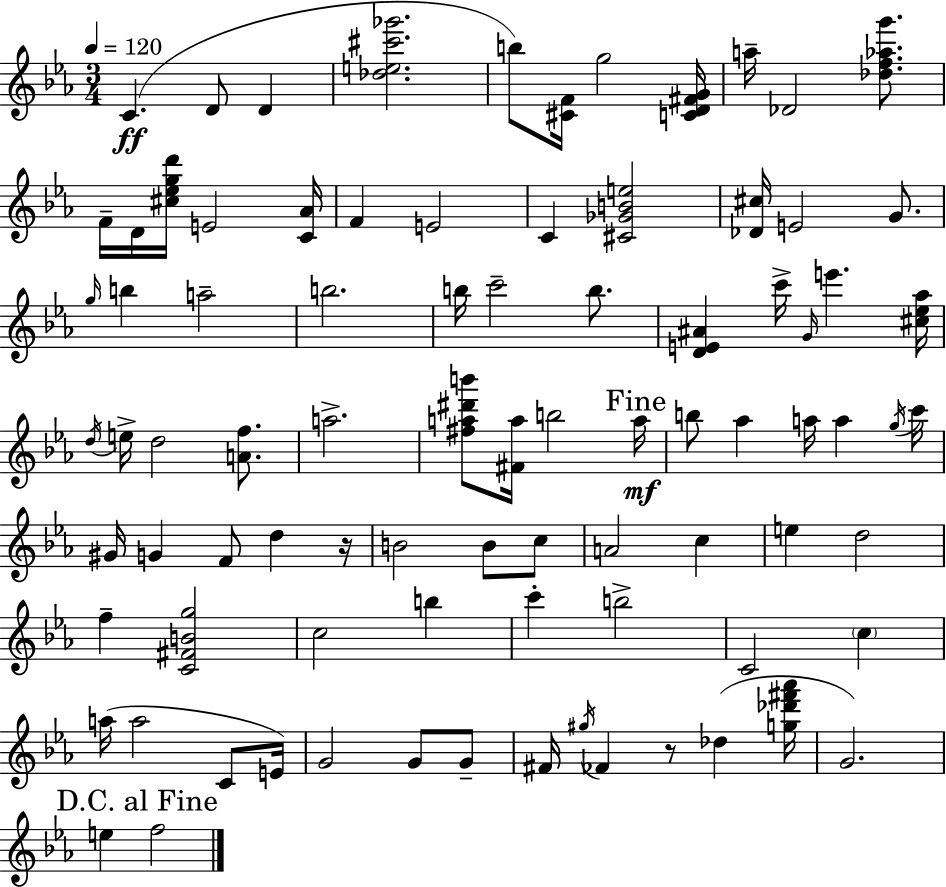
X:1
T:
M:3/4
L:1/8
Q:1/4=120
K:Cm
(!ff!C3 D D2 | [_d=e^c'_g']6 | =b) [^CF]/2 g4 [=CD^FG]/2 | !tenuto!=a/2 _D4 [_df_ag']3/2 |
!tenuto!F/2 D/2 [^cegd']/2 =E4 [=CA]/2 | F2 =E4 | C2 [^C_G=B=e]4 | [_D^c]/2 =E4 G3/2 |
{g/2} =b2 !tenuto!=a4 | =b6 | =b/2 !tenuto!c'4 =b3/2 | [D=E^A]2 !accent!c'/2 {G/2} =e'3 [^c_e_a]/2 |
{/d/2} !accent!=e/2 d4 [=Af]3/2 | !accent!=a6 | [^f=a^d'=b'] [^F=a]/2 =b4 !mf!=a/2 "^Fine"| =b a2 =a/2 =a2 {/g/2} c'/2 |
^G/2 =G2 F d2 z/2 | =B4 =B c | =A4 c2 | =e2 d4 |
!tenuto!f2 [C^F=Bg]4 | c4 =b2 | .c'2 !accent!=b4 | C4 c2 |
(=a/2 =a4 C =E/2) | G4 G !tenuto!G | ^F/2 {/^g/2} _F2 z (_d2 [=g_d'^f'a']/2 | G6) |
=e2 f4 "^D.C. al Fine"|]